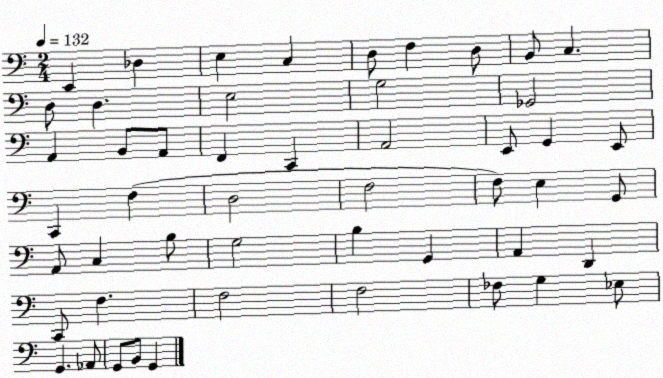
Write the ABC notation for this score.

X:1
T:
M:2/4
L:1/8
Q:1/4=132
K:C clef=bass
E,,2 _D,2 | E,2 C,2 | D, F,2 D, | B,, C,3 |
D, D,3 | E,4 | G,4 | _G,,4 |
A,,2 B,, A,, | F,,2 C,,2 | A,,4 | E,, G,,2 E,, |
C,,2 (F,2 | D,4 | F,4 | F,) E,2 G,, |
A,, C,2 B, | G,4 | B,2 G,,2 | A,,2 D,,2 |
C,, F,3 | F,4 | F,4 | _F, G,2 _E, |
G,,3 _A,, | G,, B,, G,,2 |]